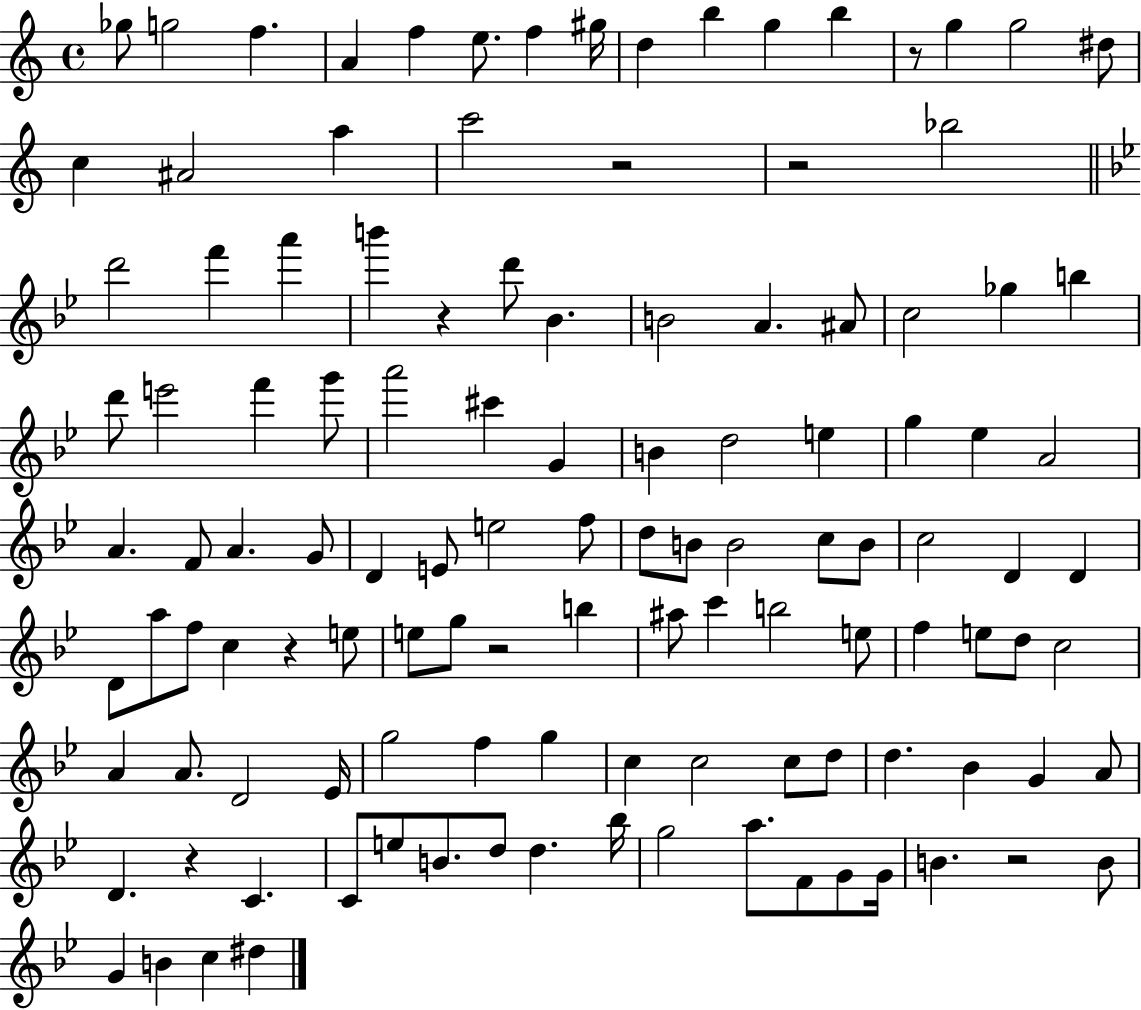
Gb5/e G5/h F5/q. A4/q F5/q E5/e. F5/q G#5/s D5/q B5/q G5/q B5/q R/e G5/q G5/h D#5/e C5/q A#4/h A5/q C6/h R/h R/h Bb5/h D6/h F6/q A6/q B6/q R/q D6/e Bb4/q. B4/h A4/q. A#4/e C5/h Gb5/q B5/q D6/e E6/h F6/q G6/e A6/h C#6/q G4/q B4/q D5/h E5/q G5/q Eb5/q A4/h A4/q. F4/e A4/q. G4/e D4/q E4/e E5/h F5/e D5/e B4/e B4/h C5/e B4/e C5/h D4/q D4/q D4/e A5/e F5/e C5/q R/q E5/e E5/e G5/e R/h B5/q A#5/e C6/q B5/h E5/e F5/q E5/e D5/e C5/h A4/q A4/e. D4/h Eb4/s G5/h F5/q G5/q C5/q C5/h C5/e D5/e D5/q. Bb4/q G4/q A4/e D4/q. R/q C4/q. C4/e E5/e B4/e. D5/e D5/q. Bb5/s G5/h A5/e. F4/e G4/e G4/s B4/q. R/h B4/e G4/q B4/q C5/q D#5/q